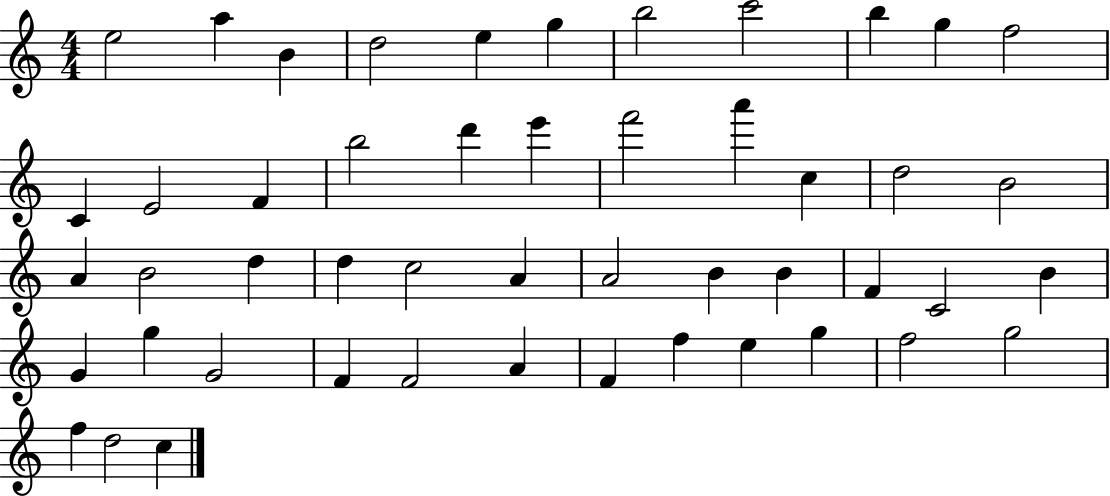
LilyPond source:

{
  \clef treble
  \numericTimeSignature
  \time 4/4
  \key c \major
  e''2 a''4 b'4 | d''2 e''4 g''4 | b''2 c'''2 | b''4 g''4 f''2 | \break c'4 e'2 f'4 | b''2 d'''4 e'''4 | f'''2 a'''4 c''4 | d''2 b'2 | \break a'4 b'2 d''4 | d''4 c''2 a'4 | a'2 b'4 b'4 | f'4 c'2 b'4 | \break g'4 g''4 g'2 | f'4 f'2 a'4 | f'4 f''4 e''4 g''4 | f''2 g''2 | \break f''4 d''2 c''4 | \bar "|."
}